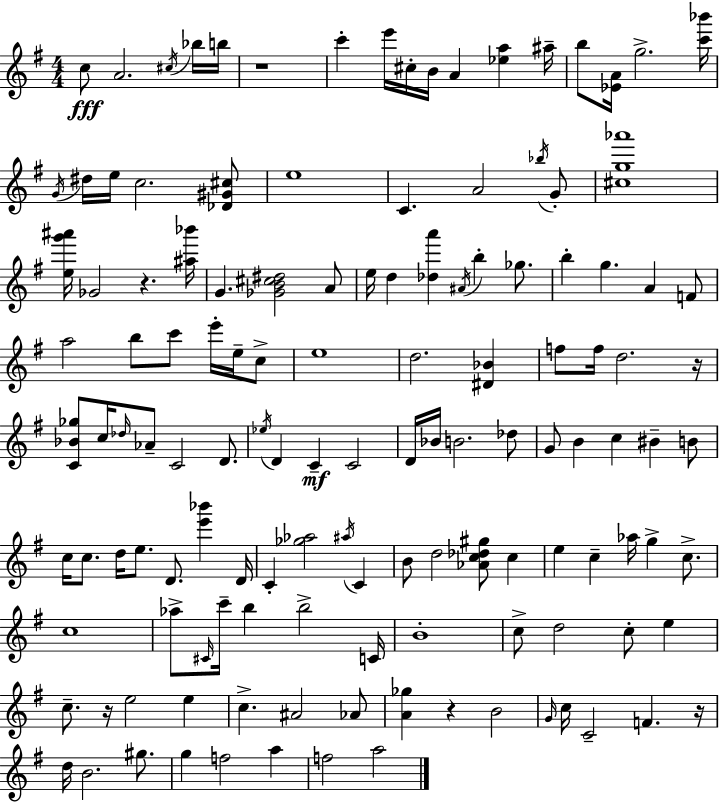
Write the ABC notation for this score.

X:1
T:
M:4/4
L:1/8
K:G
!fff!c A6 {/^c/2} _b/2 =b/2 | z8 | .c'2 e'/2 .^c/2 B/2 A2 [_ea]2 !tenuto!^a/2 | b [_EA]/2 !accent!g6 [c'_b']/2 |
{/G/2} ^d/2 e/2 c6 [_D^G^c] | e8 | C3 A4 {/_b/2} .G | [^cg_a']8 |
[eg'^a']/2 _G4 z3 [^a_b']/2 | G3 [_GB^c^d]4 A | e/2 d2 [_da']2 {/^A/2} .b2 _g3/2 | .b2 g3 A2 =F |
a4 b c' .e'/2 !tenuto!e/2 !accent!c | e8 | d6 [^D_B]2 | =f =f/2 d6 z/2 |
[C_B_g] c/2 {_d/2} !tenuto!_A C4 =D3/2 | {/_e/2} D2 !mf!!tenuto!C2 C4 | D/2 _B/2 =B6 _d | G B2 c2 !tenuto!^B2 =B |
c/2 c3/2 d/2 e3/2 D3/2 [e'_b']2 D/2 | .C2 [_g_a]4 {/^a/2} C2 | B d4 [_Ac_d^g] c2 | e2 !tenuto!c2 _a/2 !accent!g2 !accent!c3/2 |
c8 | !accent!_a {^C/2} !tenuto!=c'/2 b2 !accent!b4 =C/2 | .B8 | !accent!c d4 .c e2 |
!tenuto!c3/2 z/2 e4 e2 | !accent!c3 ^A4 _A | [A_g]2 z2 B4 | {G/2} c/2 !tenuto!C4 =F3 z/2 |
d/2 B6 ^g3/2 | g2 =f4 a2 | =f4 a4 |]